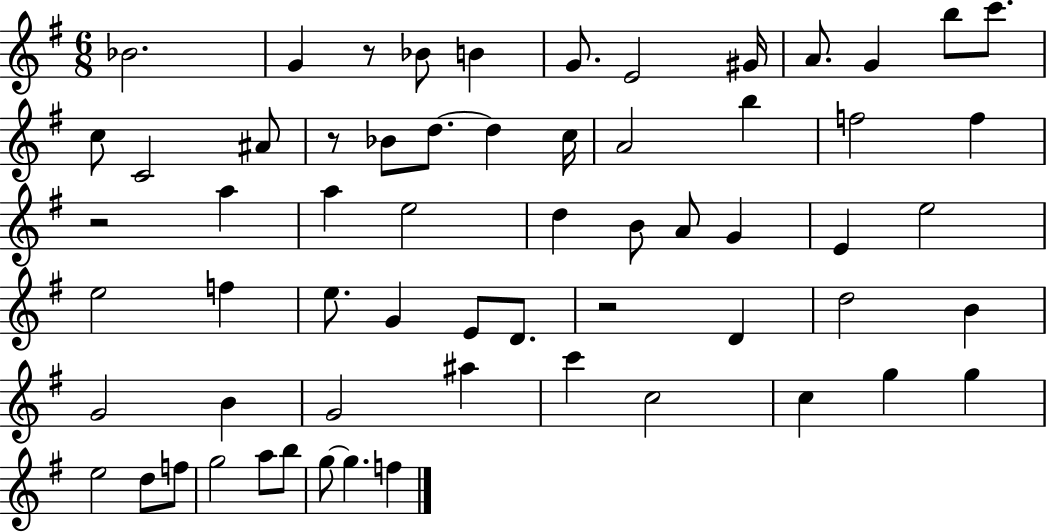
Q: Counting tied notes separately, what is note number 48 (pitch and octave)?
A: G5